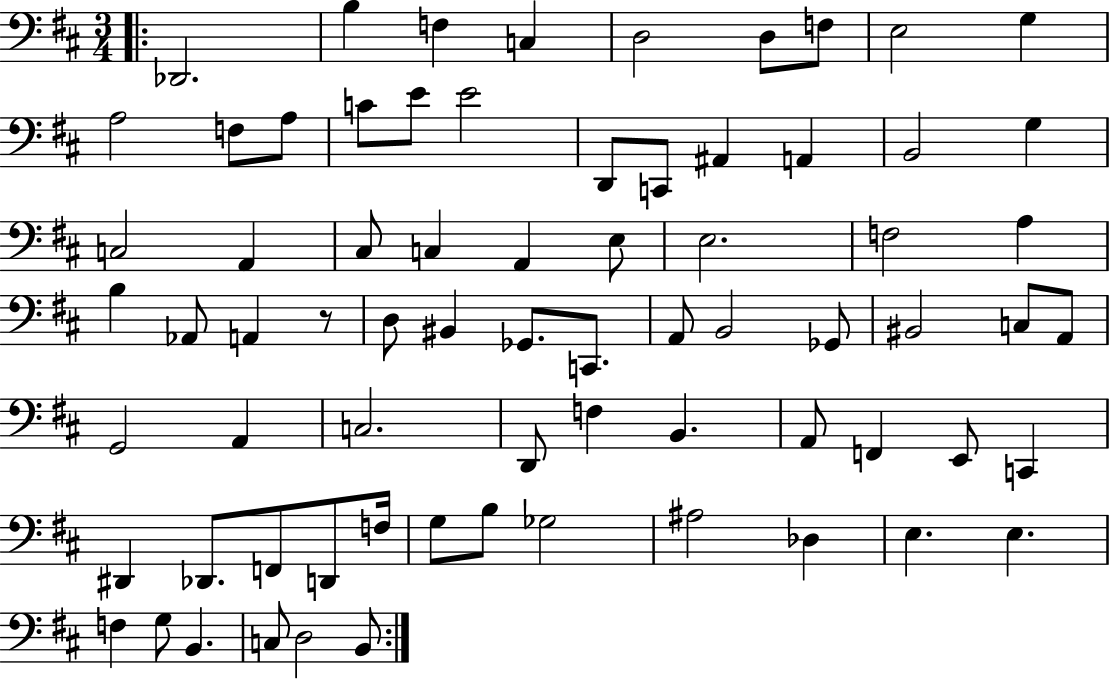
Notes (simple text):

Db2/h. B3/q F3/q C3/q D3/h D3/e F3/e E3/h G3/q A3/h F3/e A3/e C4/e E4/e E4/h D2/e C2/e A#2/q A2/q B2/h G3/q C3/h A2/q C#3/e C3/q A2/q E3/e E3/h. F3/h A3/q B3/q Ab2/e A2/q R/e D3/e B#2/q Gb2/e. C2/e. A2/e B2/h Gb2/e B#2/h C3/e A2/e G2/h A2/q C3/h. D2/e F3/q B2/q. A2/e F2/q E2/e C2/q D#2/q Db2/e. F2/e D2/e F3/s G3/e B3/e Gb3/h A#3/h Db3/q E3/q. E3/q. F3/q G3/e B2/q. C3/e D3/h B2/e